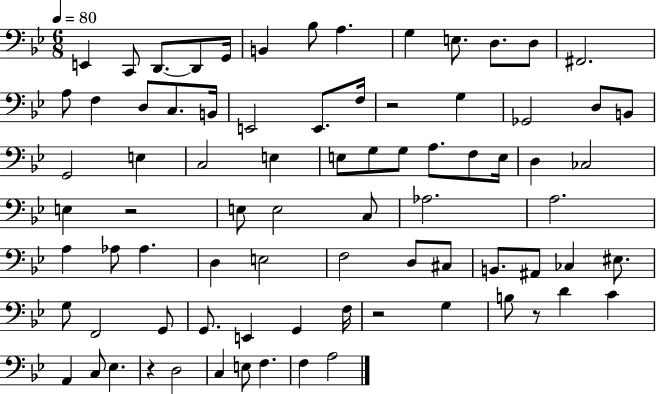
{
  \clef bass
  \numericTimeSignature
  \time 6/8
  \key bes \major
  \tempo 4 = 80
  e,4 c,8 d,8.~ d,8 g,16 | b,4 bes8 a4. | g4 e8. d8. d8 | fis,2. | \break a8 f4 d8 c8. b,16 | e,2 e,8. f16 | r2 g4 | ges,2 d8 b,8 | \break g,2 e4 | c2 e4 | e8 g8 g8 a8. f8 e16 | d4 ces2 | \break e4 r2 | e8 e2 c8 | aes2. | a2. | \break a4 aes8 aes4. | d4 e2 | f2 d8 cis8 | b,8. ais,8 ces4 eis8. | \break g8 f,2 g,8 | g,8. e,4 g,4 f16 | r2 g4 | b8 r8 d'4 c'4 | \break a,4 c8 ees4. | r4 d2 | c4 e8 f4. | f4 a2 | \break \bar "|."
}